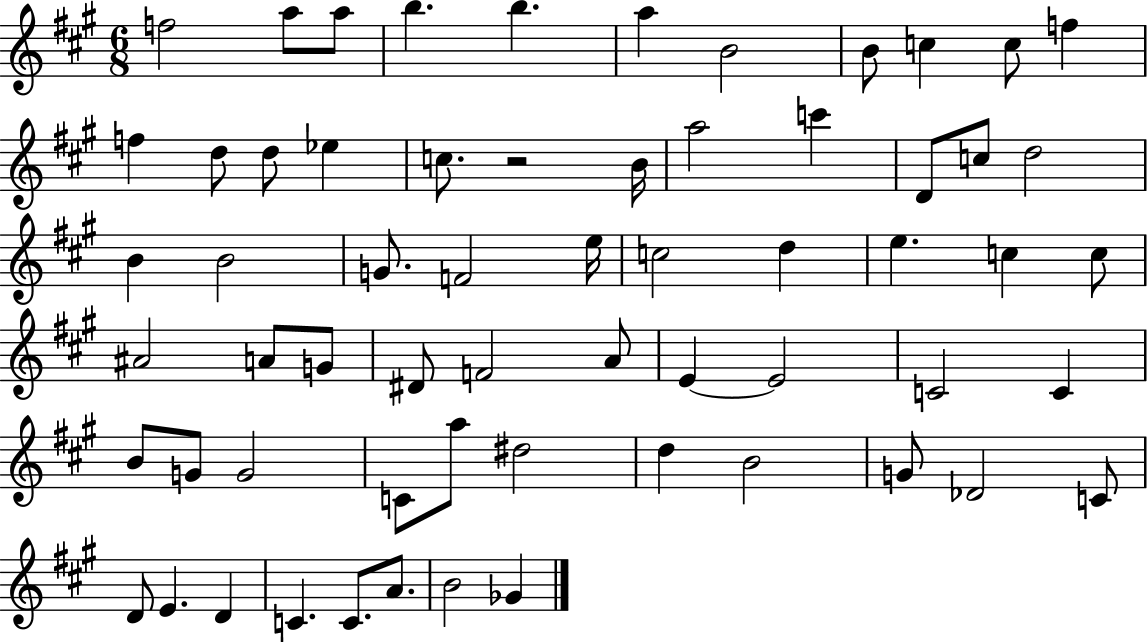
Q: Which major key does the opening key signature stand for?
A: A major